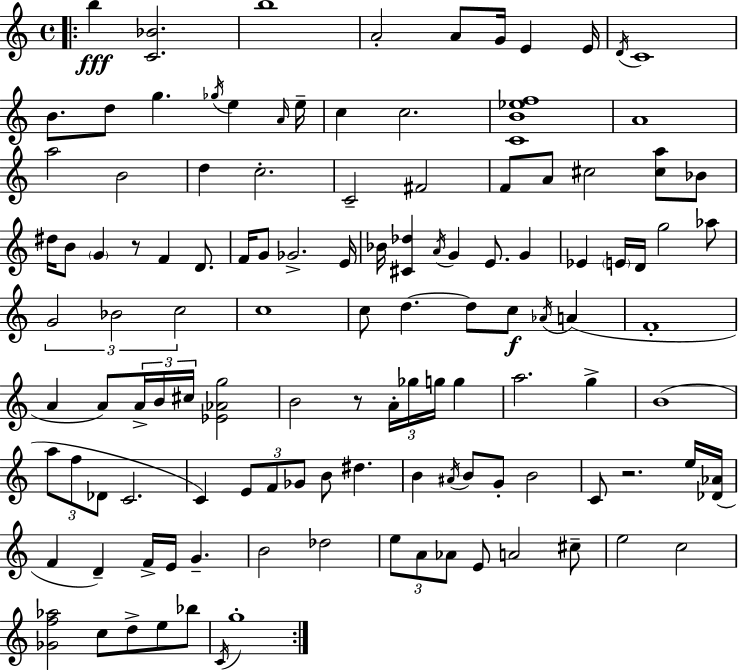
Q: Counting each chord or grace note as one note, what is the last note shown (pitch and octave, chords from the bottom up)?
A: G5